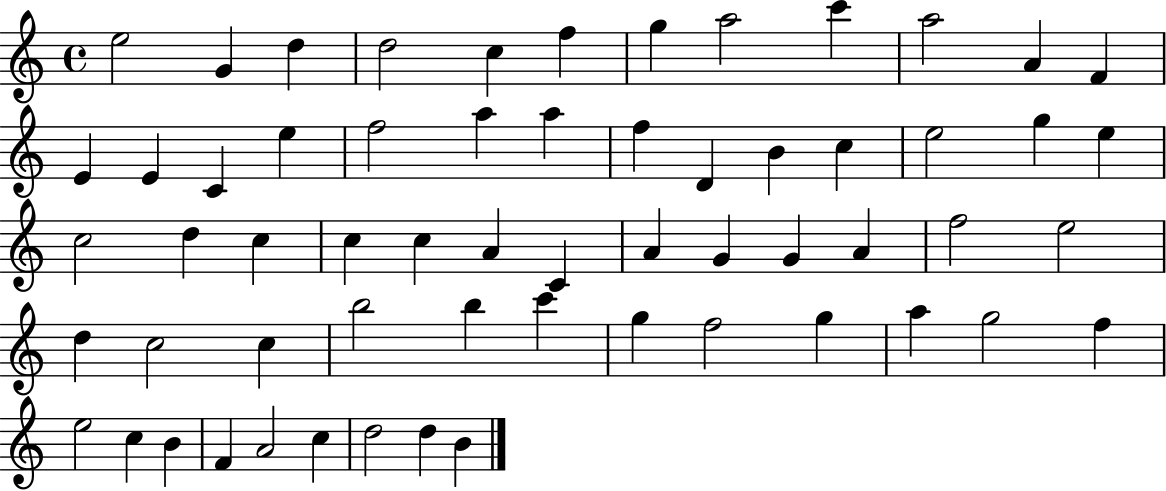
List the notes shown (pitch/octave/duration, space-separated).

E5/h G4/q D5/q D5/h C5/q F5/q G5/q A5/h C6/q A5/h A4/q F4/q E4/q E4/q C4/q E5/q F5/h A5/q A5/q F5/q D4/q B4/q C5/q E5/h G5/q E5/q C5/h D5/q C5/q C5/q C5/q A4/q C4/q A4/q G4/q G4/q A4/q F5/h E5/h D5/q C5/h C5/q B5/h B5/q C6/q G5/q F5/h G5/q A5/q G5/h F5/q E5/h C5/q B4/q F4/q A4/h C5/q D5/h D5/q B4/q